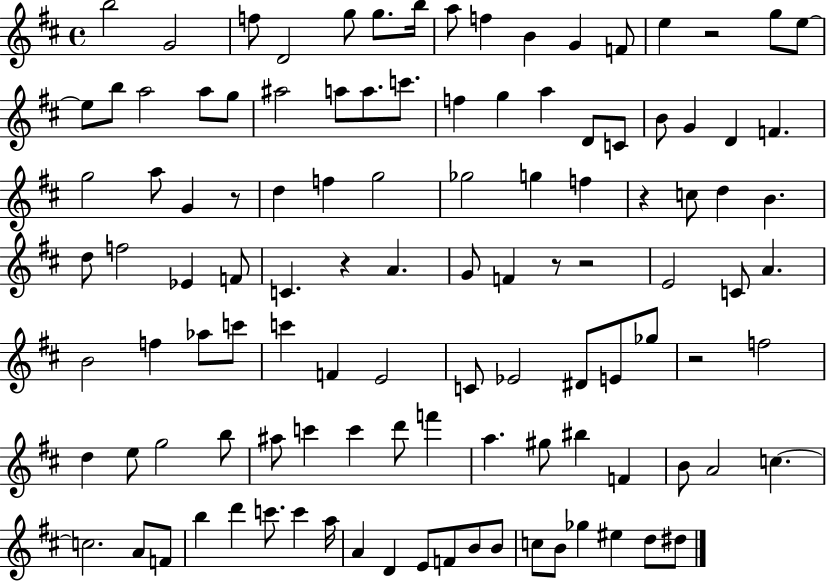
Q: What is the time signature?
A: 4/4